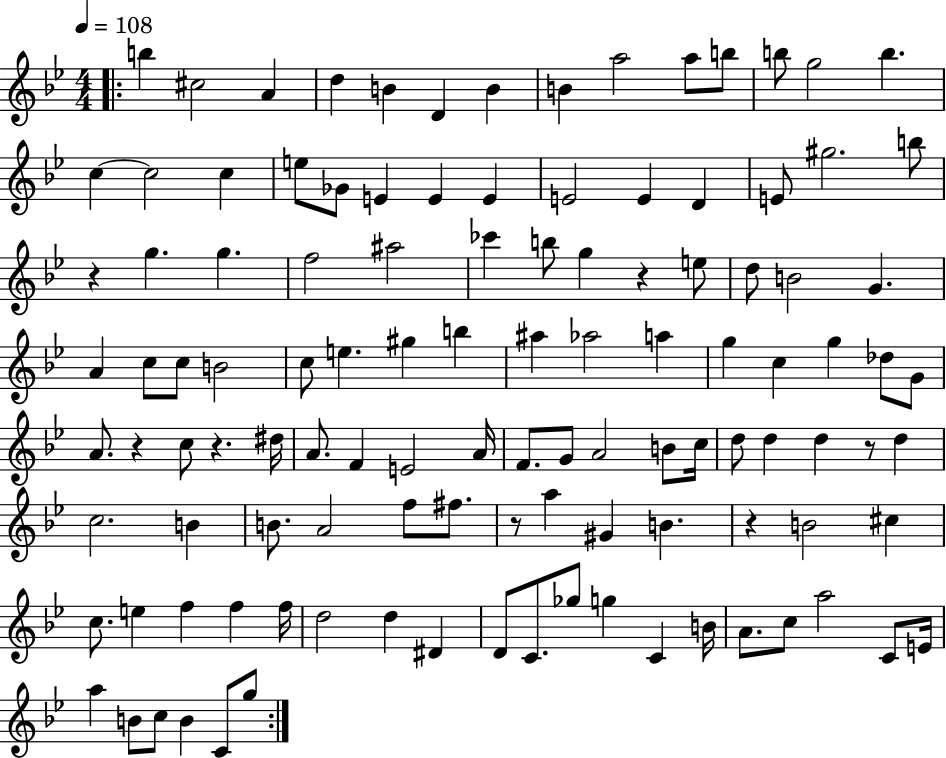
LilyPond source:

{
  \clef treble
  \numericTimeSignature
  \time 4/4
  \key bes \major
  \tempo 4 = 108
  \repeat volta 2 { \bar ".|:" b''4 cis''2 a'4 | d''4 b'4 d'4 b'4 | b'4 a''2 a''8 b''8 | b''8 g''2 b''4. | \break c''4~ c''2 c''4 | e''8 ges'8 e'4 e'4 e'4 | e'2 e'4 d'4 | e'8 gis''2. b''8 | \break r4 g''4. g''4. | f''2 ais''2 | ces'''4 b''8 g''4 r4 e''8 | d''8 b'2 g'4. | \break a'4 c''8 c''8 b'2 | c''8 e''4. gis''4 b''4 | ais''4 aes''2 a''4 | g''4 c''4 g''4 des''8 g'8 | \break a'8. r4 c''8 r4. dis''16 | a'8. f'4 e'2 a'16 | f'8. g'8 a'2 b'8 c''16 | d''8 d''4 d''4 r8 d''4 | \break c''2. b'4 | b'8. a'2 f''8 fis''8. | r8 a''4 gis'4 b'4. | r4 b'2 cis''4 | \break c''8. e''4 f''4 f''4 f''16 | d''2 d''4 dis'4 | d'8 c'8. ges''8 g''4 c'4 b'16 | a'8. c''8 a''2 c'8 e'16 | \break a''4 b'8 c''8 b'4 c'8 g''8 | }
}